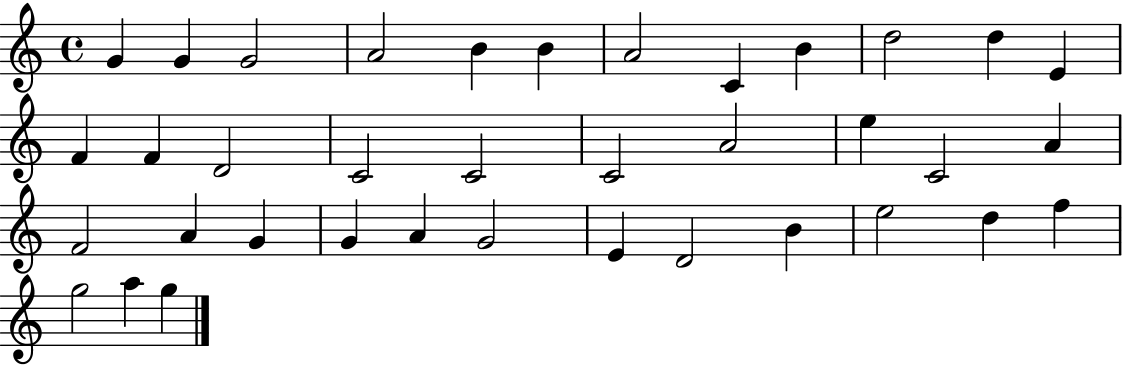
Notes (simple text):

G4/q G4/q G4/h A4/h B4/q B4/q A4/h C4/q B4/q D5/h D5/q E4/q F4/q F4/q D4/h C4/h C4/h C4/h A4/h E5/q C4/h A4/q F4/h A4/q G4/q G4/q A4/q G4/h E4/q D4/h B4/q E5/h D5/q F5/q G5/h A5/q G5/q